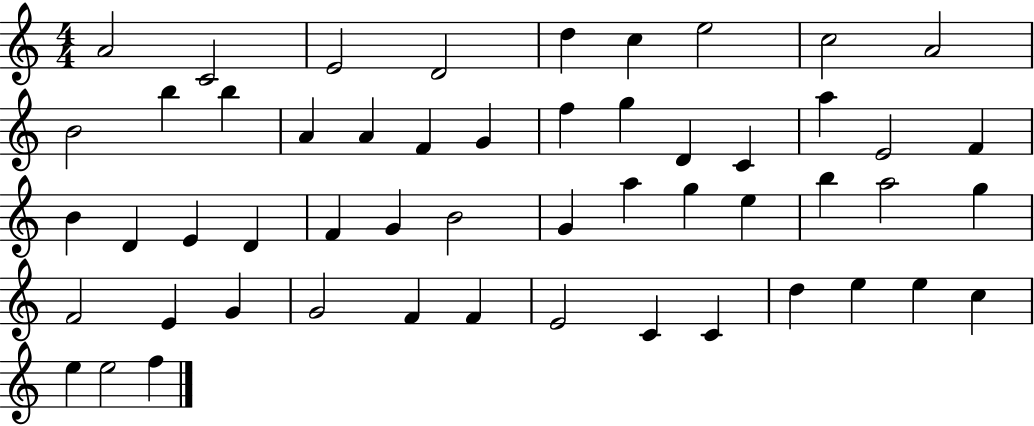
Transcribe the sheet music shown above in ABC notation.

X:1
T:
M:4/4
L:1/8
K:C
A4 C4 | E4 D4 | d2 c2 e4 | c4 A4 |
B4 b2 b2 | A2 A2 F2 G2 | f2 g2 D2 C2 | a2 E4 F2 |
B2 D2 E2 D2 | F2 G2 B4 | G2 a2 g2 e2 | b2 a4 g2 |
F4 E2 G2 | G4 F2 F2 | E4 C2 C2 | d2 e2 e2 c2 |
e2 e4 f2 |]